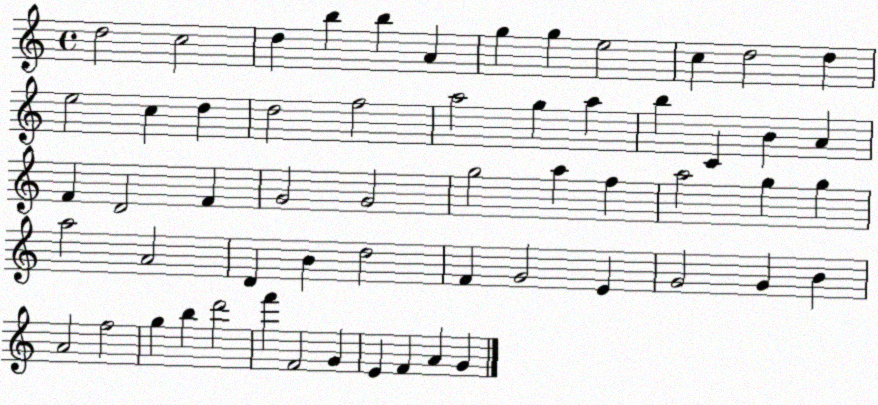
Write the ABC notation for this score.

X:1
T:
M:C
L:1/8
K:C
d4 c4 | d2 b2 b2 A2 | g2 g2 e4 | c2 d4 d2 |
e4 c2 d2 | d4 f4 | a4 g2 a2 | b2 C2 B2 A2 |
F2 D4 F2 | G4 G4 | g4 a2 f2 | a4 g2 g2 |
a4 A4 | D2 B2 d4 | F2 G4 E2 | G4 G2 B2 |
A4 f4 | g2 b2 d'4 | f'2 F4 G2 | E2 F2 A2 G2 |]